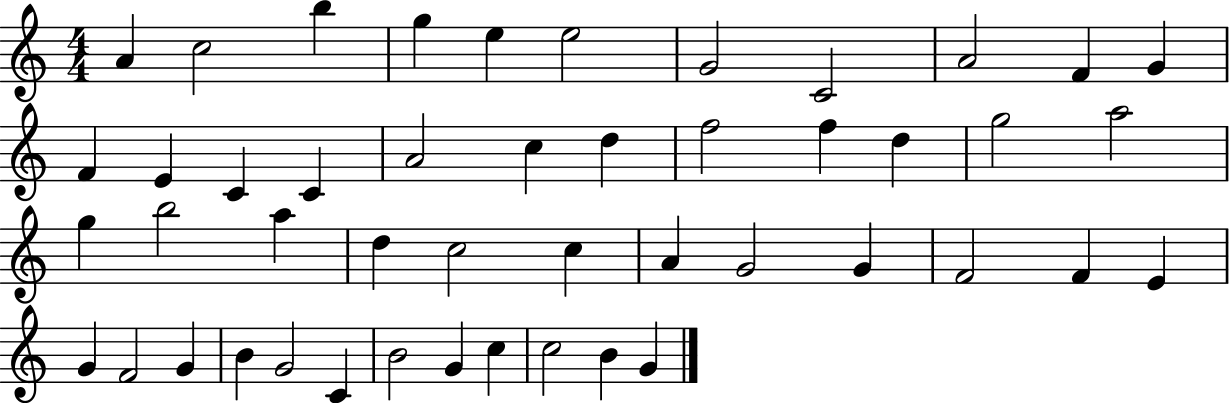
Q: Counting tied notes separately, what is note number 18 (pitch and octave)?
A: D5